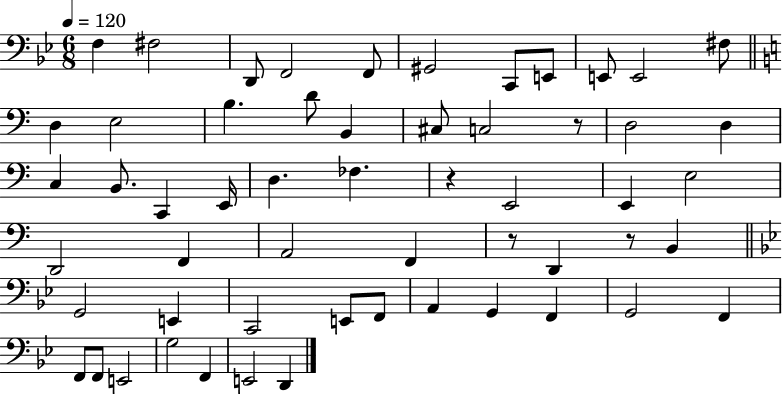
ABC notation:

X:1
T:
M:6/8
L:1/8
Q:1/4=120
K:Bb clef=bass
F,2 ^F,4 | D,, F,,4 F,, | ^G,,4 C,, =E,, | =E,, =E,,4 ^F, ||
K:C clef=bass
D,2 E,4 | B,3 D B,,2 | ^C, =C,4 z | D,4 D,2 |
C,2 B,,3/2 C,,2 E,,/2 | D,3 _F,3 | z2 E,,4 | E,,2 E,4 |
D,,4 F,,2 | A,,4 F,,2 | z D,,2 z B,,2 ||
K:Bb clef=bass
G,,4 =E,,2 | C,,4 =E,, F,, | A,,2 G,,2 F,,2 | G,,4 F,,2 |
F,, F,, =E,,4 | G,4 F,,2 | =E,,4 D,,2 |]